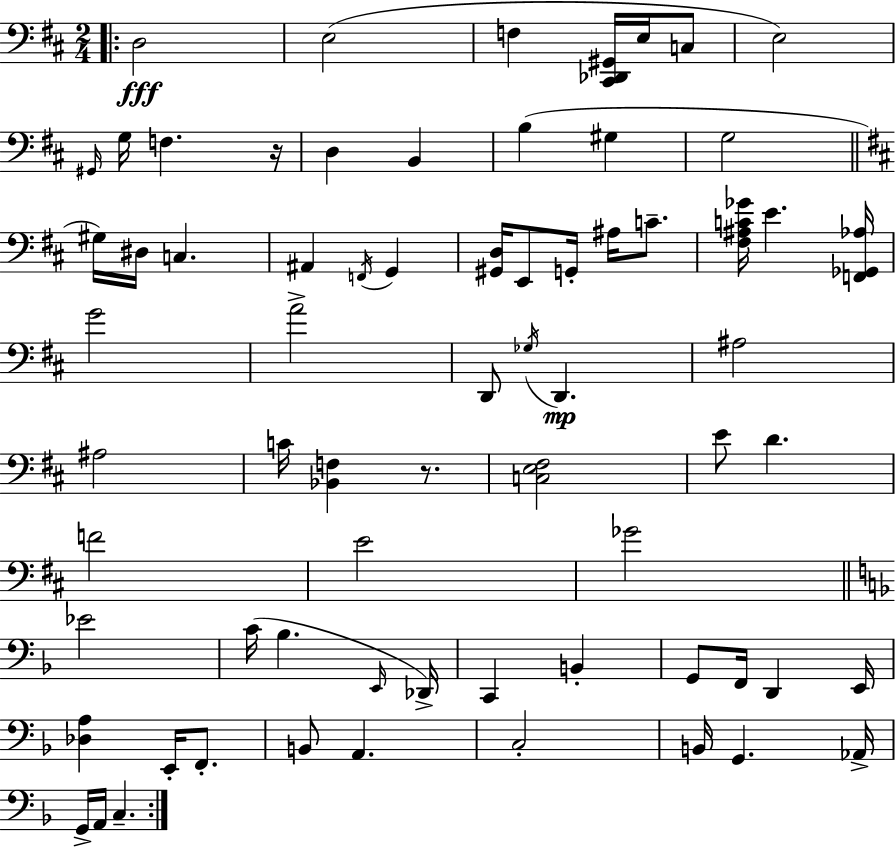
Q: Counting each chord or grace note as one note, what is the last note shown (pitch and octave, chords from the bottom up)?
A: C3